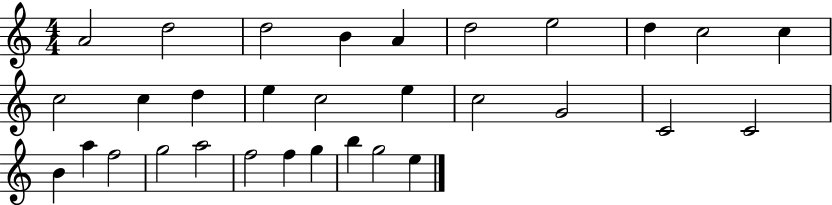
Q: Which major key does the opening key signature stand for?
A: C major